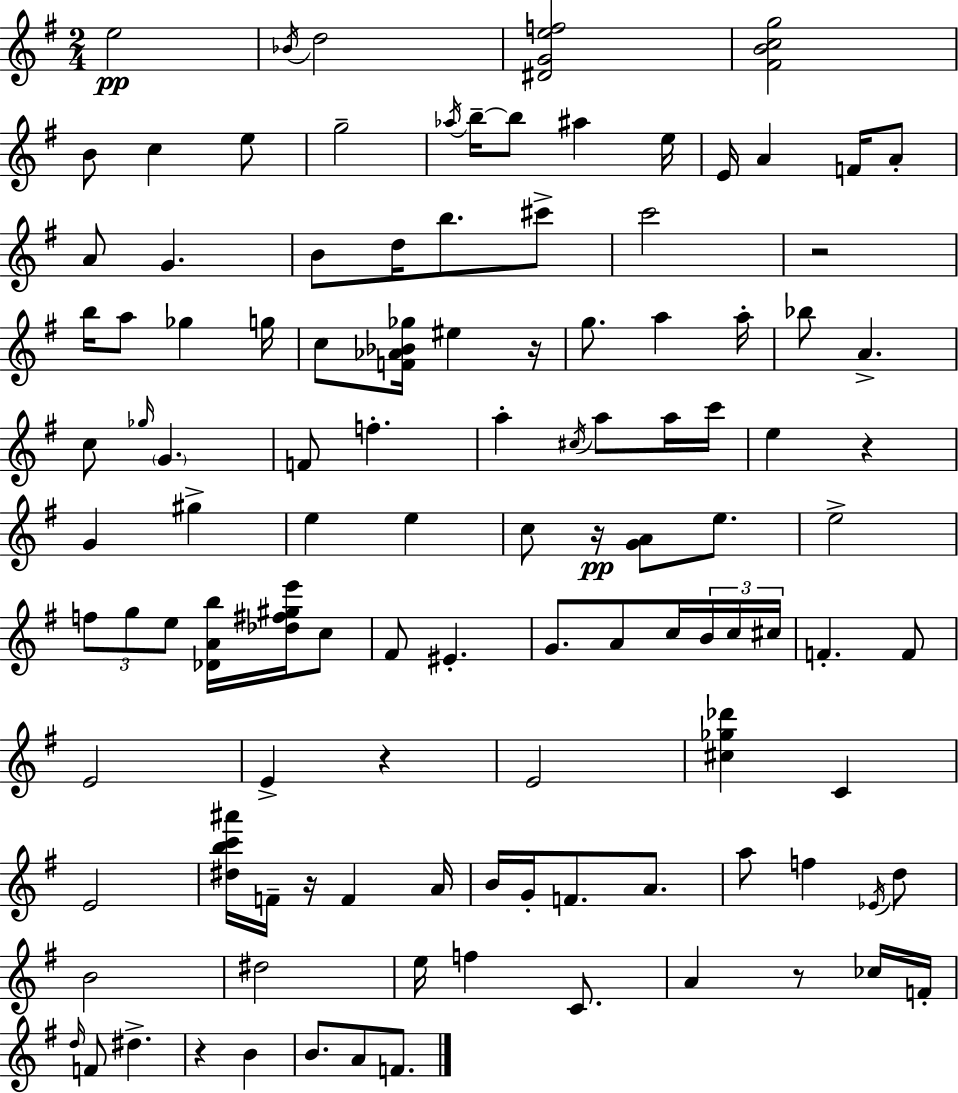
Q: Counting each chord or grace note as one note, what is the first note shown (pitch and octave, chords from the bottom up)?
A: E5